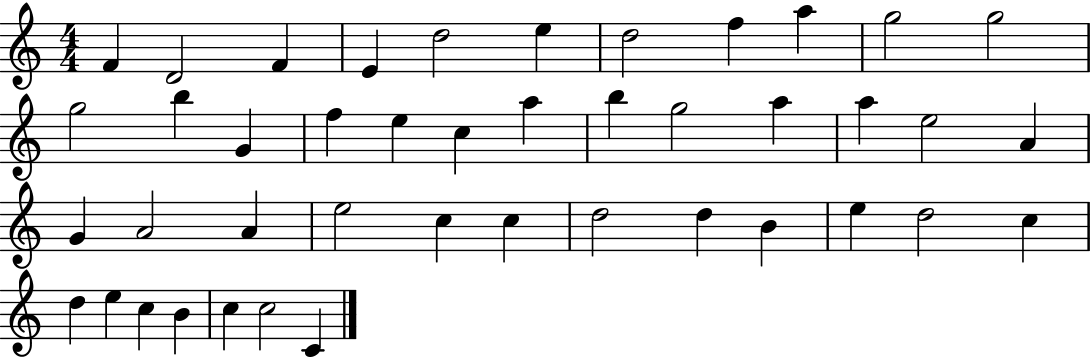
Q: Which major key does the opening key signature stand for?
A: C major